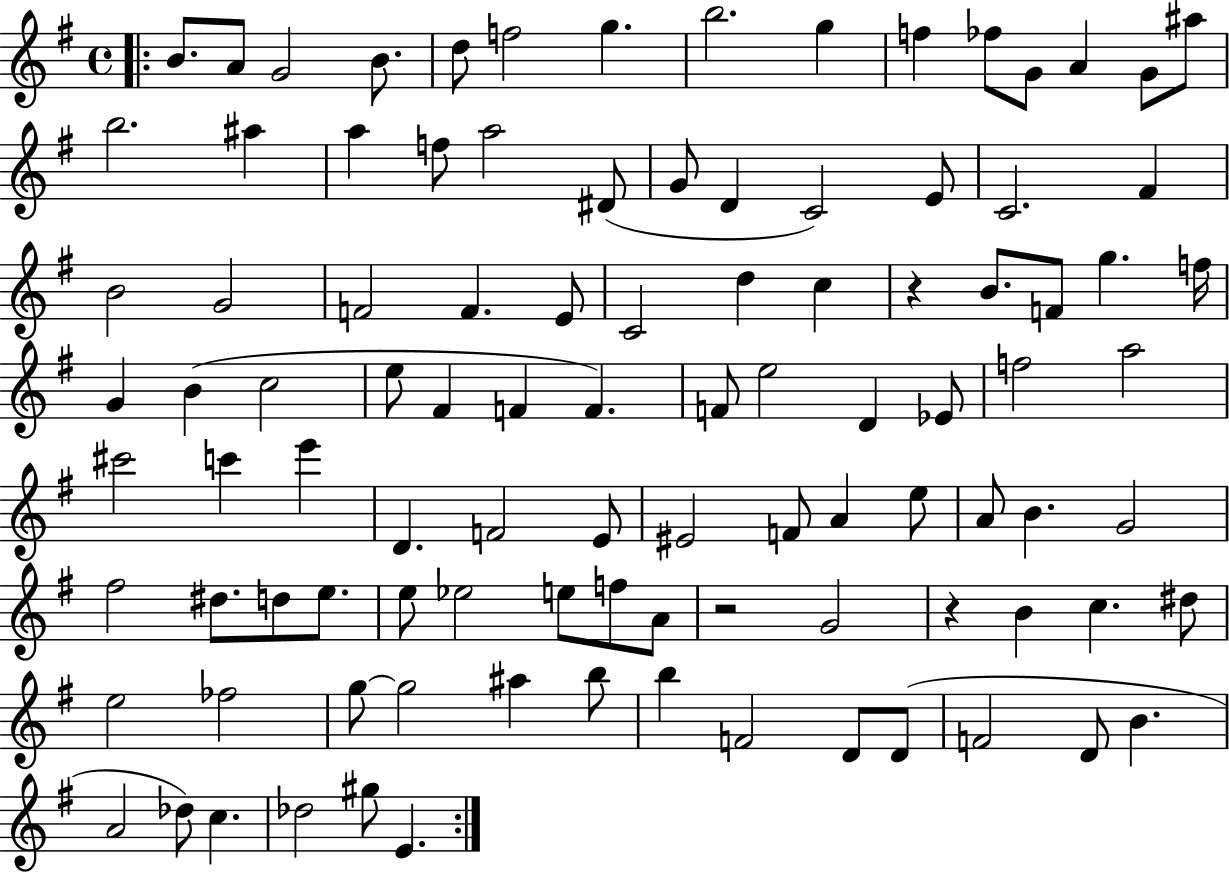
B4/e. A4/e G4/h B4/e. D5/e F5/h G5/q. B5/h. G5/q F5/q Fb5/e G4/e A4/q G4/e A#5/e B5/h. A#5/q A5/q F5/e A5/h D#4/e G4/e D4/q C4/h E4/e C4/h. F#4/q B4/h G4/h F4/h F4/q. E4/e C4/h D5/q C5/q R/q B4/e. F4/e G5/q. F5/s G4/q B4/q C5/h E5/e F#4/q F4/q F4/q. F4/e E5/h D4/q Eb4/e F5/h A5/h C#6/h C6/q E6/q D4/q. F4/h E4/e E#4/h F4/e A4/q E5/e A4/e B4/q. G4/h F#5/h D#5/e. D5/e E5/e. E5/e Eb5/h E5/e F5/e A4/e R/h G4/h R/q B4/q C5/q. D#5/e E5/h Fb5/h G5/e G5/h A#5/q B5/e B5/q F4/h D4/e D4/e F4/h D4/e B4/q. A4/h Db5/e C5/q. Db5/h G#5/e E4/q.